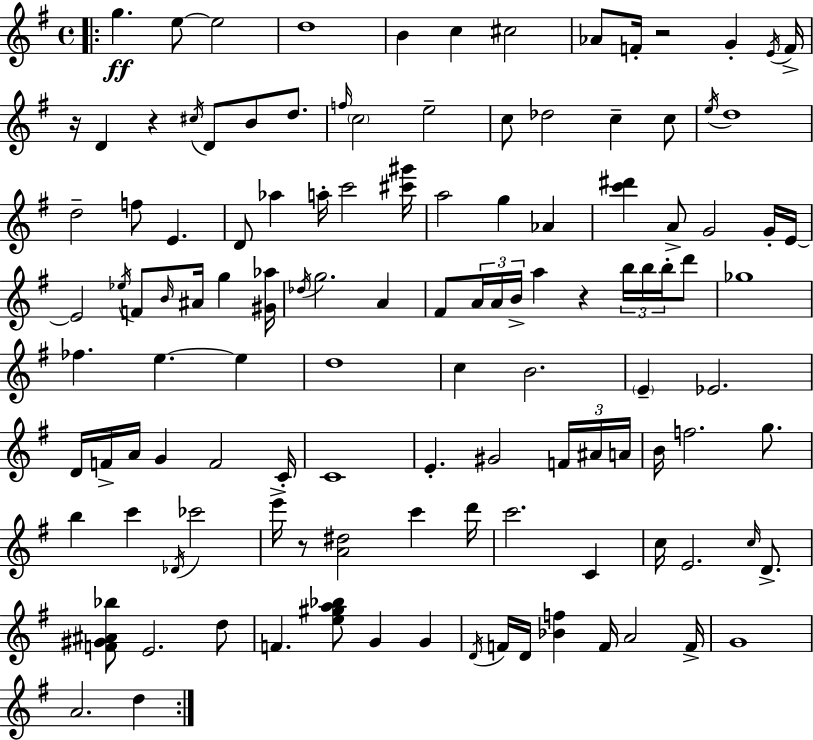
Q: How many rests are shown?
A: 5